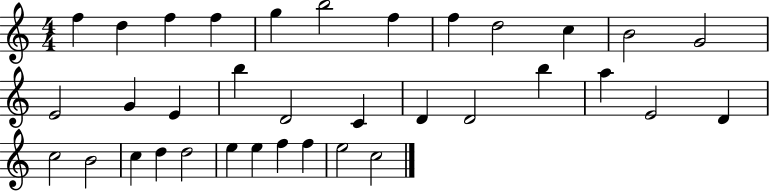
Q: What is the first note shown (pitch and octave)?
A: F5